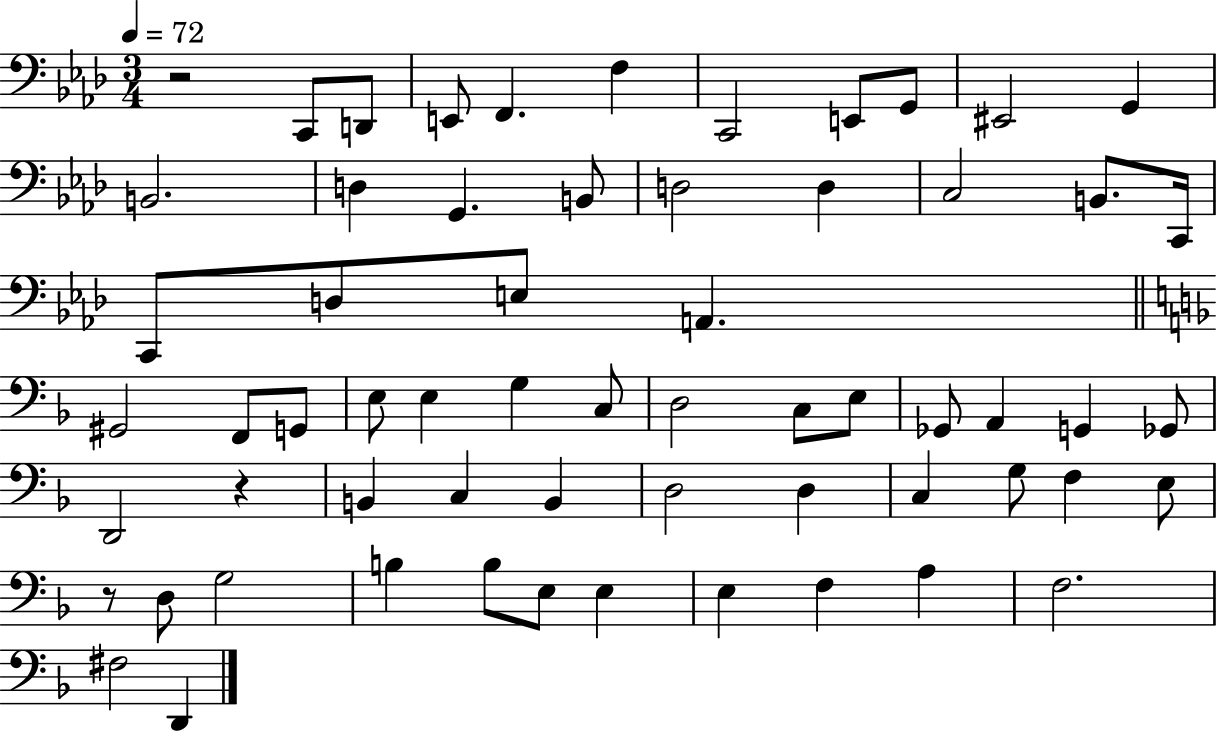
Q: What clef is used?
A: bass